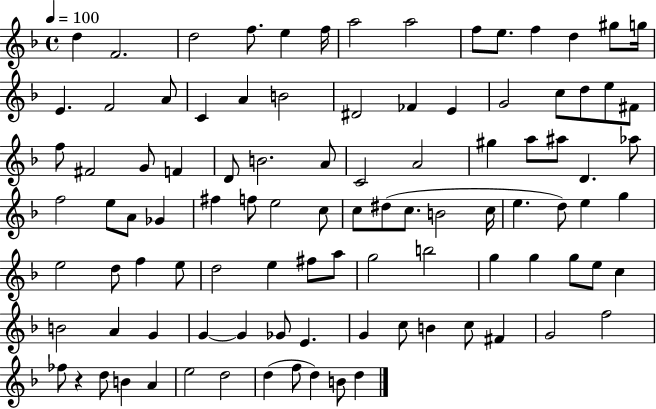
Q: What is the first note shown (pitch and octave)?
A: D5